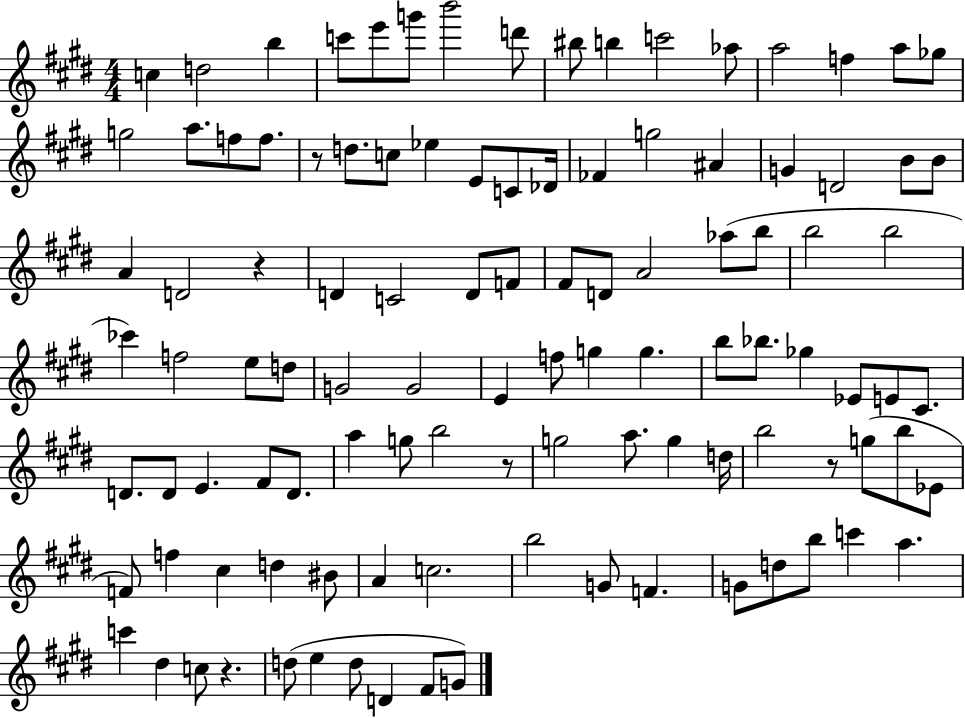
X:1
T:
M:4/4
L:1/8
K:E
=c2 =d4 b2 | =c' e' =g' b'4 =d' | ^b =b2 =c'4 _a | a4 =f2 a _g |
=g4 a3/2 =f =f3/2 | z =d3/2 =c _e2 =E =C _D/2 | _F2 =g4 ^A2 | =G2 =D4 B B |
A2 =D4 z2 | =D2 =C4 =D =F | F =D A4 (_a b | b4 b4 |
_c'2) =f4 e =d | =G4 =G4 | E2 =f =g2 =g3 | b _b3/2 _g2 _E =E C3/2 |
=D3/2 =D E3 F =D3/2 | a2 =g b4 z | =g4 a3/2 =g2 =d/2 | b4 z (=g b _E |
=F) =f2 c2 =d2 ^B | A2 =c6 | b4 =G =F3 | =G =d b =c'2 a3 |
=c'2 d2 =c z3 | (=d e2 =d =D2 F =G) |]